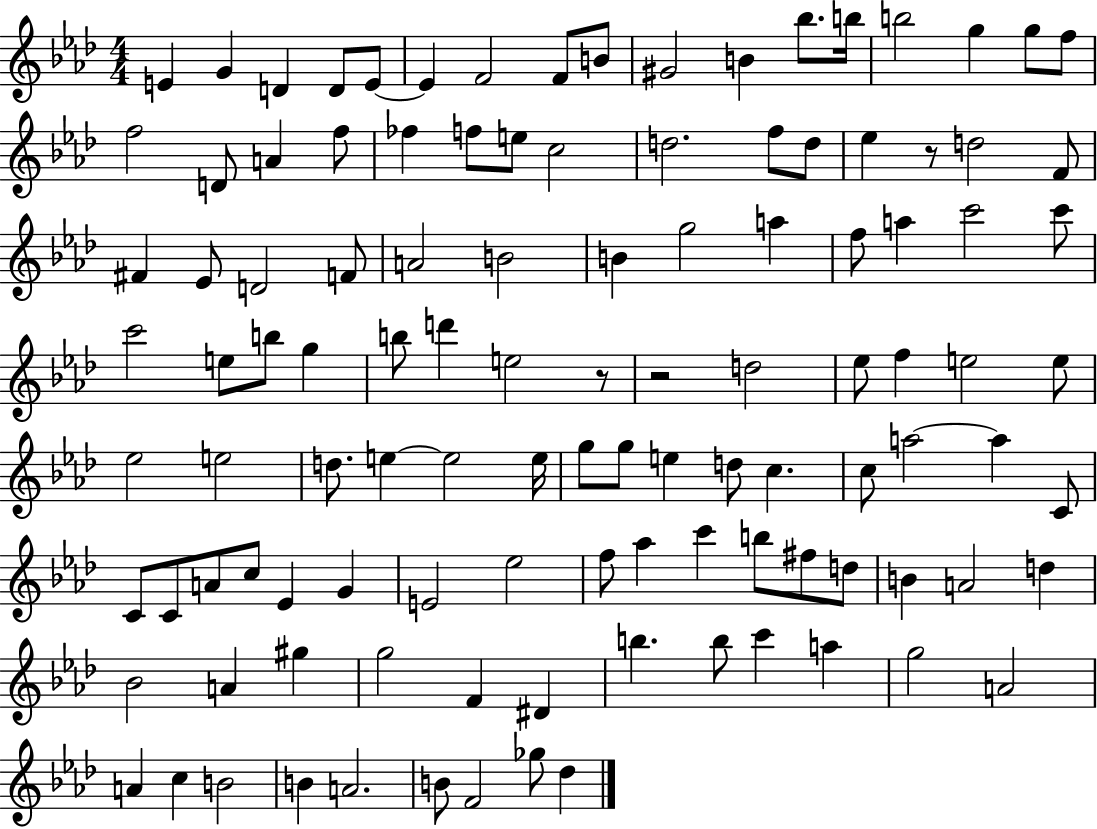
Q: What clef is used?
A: treble